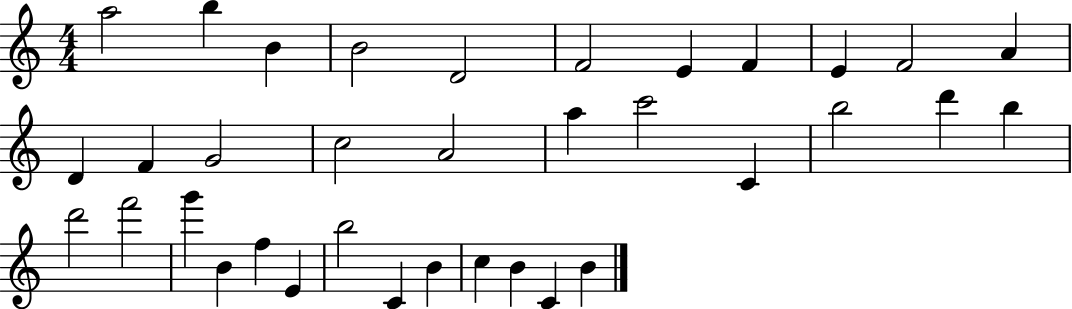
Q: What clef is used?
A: treble